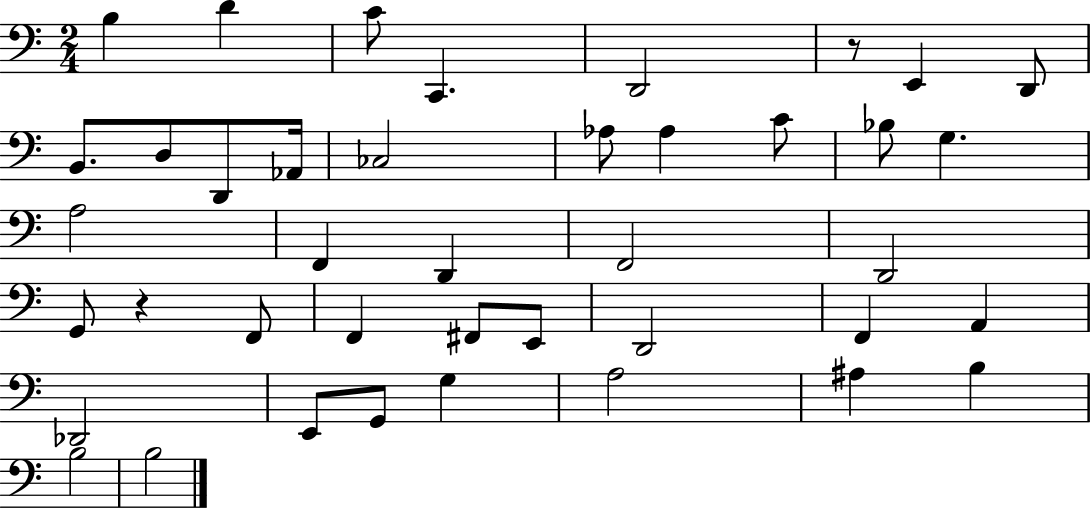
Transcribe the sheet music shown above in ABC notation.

X:1
T:
M:2/4
L:1/8
K:C clef=bass
B,2 D2 | C C,,3 | D,,4 | z E,,2 D,, |
B,,3/2 D, D,, _A,,/2 | _C,4 | _A, _A,2 C | _B, G,3 |
A,4 | F,,2 D,,2 | F,,4 | D,,4 |
G,, z2 F,, | F,,2 ^F,, E,, | D,,4 | F,,2 A,,2 |
_D,,4 | E,, G,, G,2 | A,4 | ^A,2 B,2 |
B,4 | B,4 |]